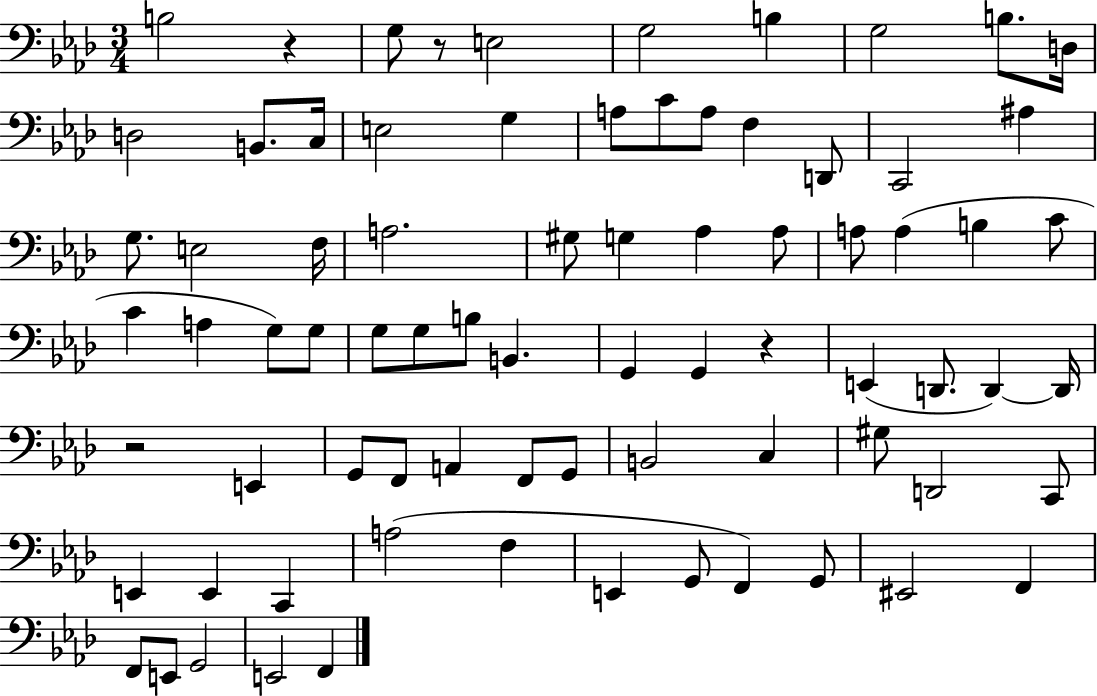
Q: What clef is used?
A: bass